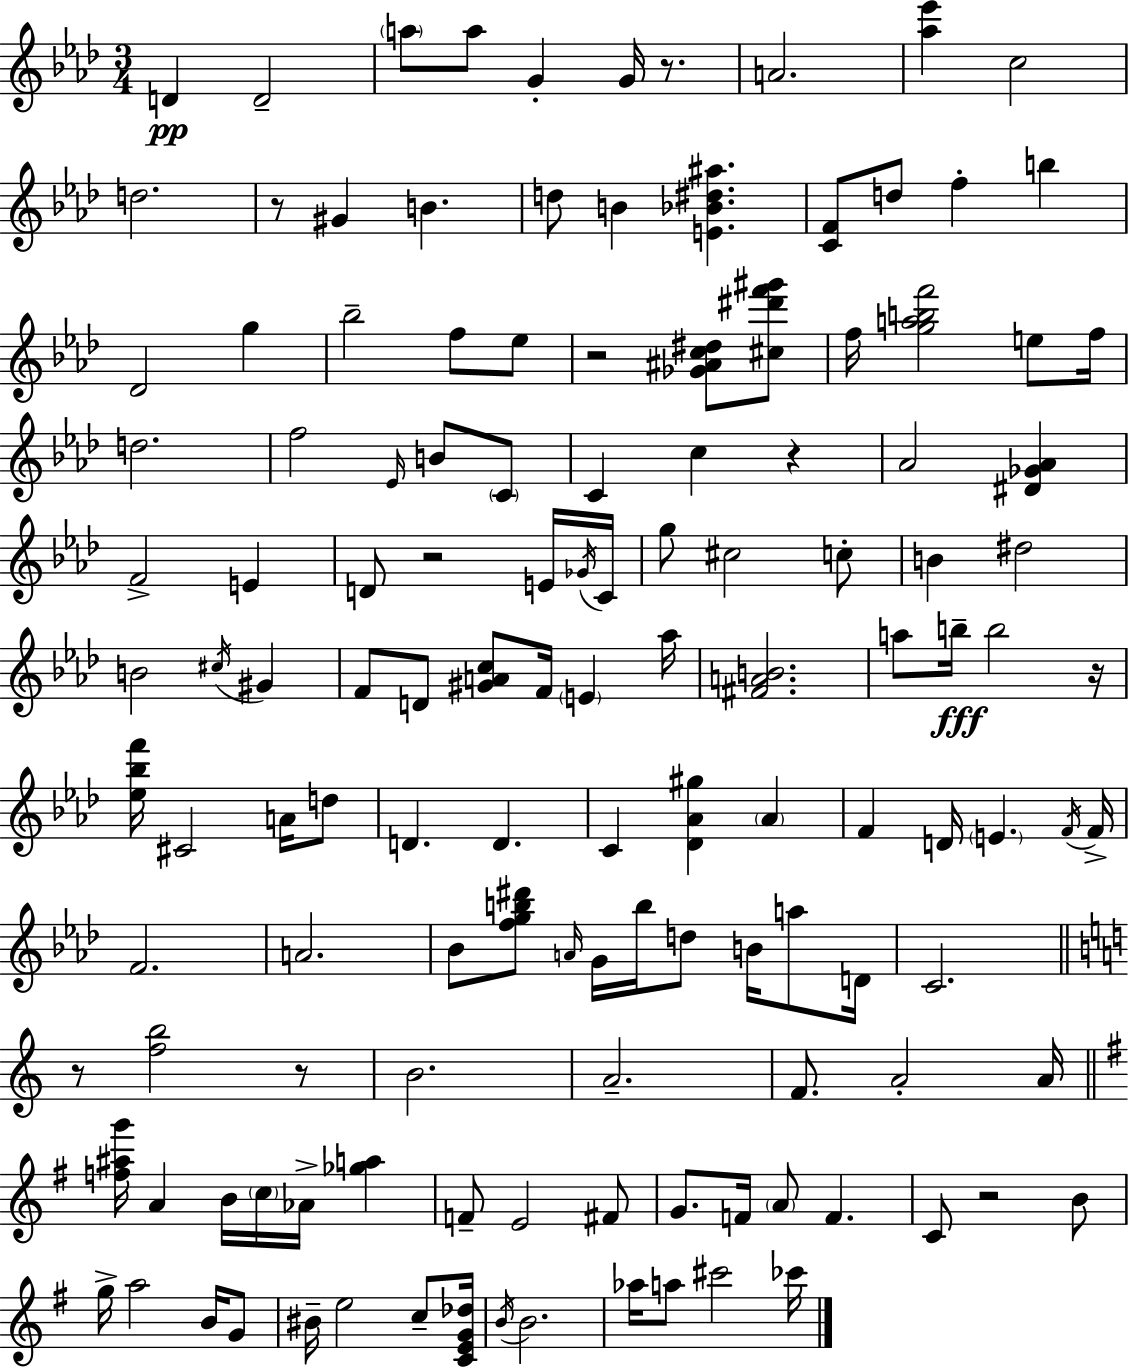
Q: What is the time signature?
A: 3/4